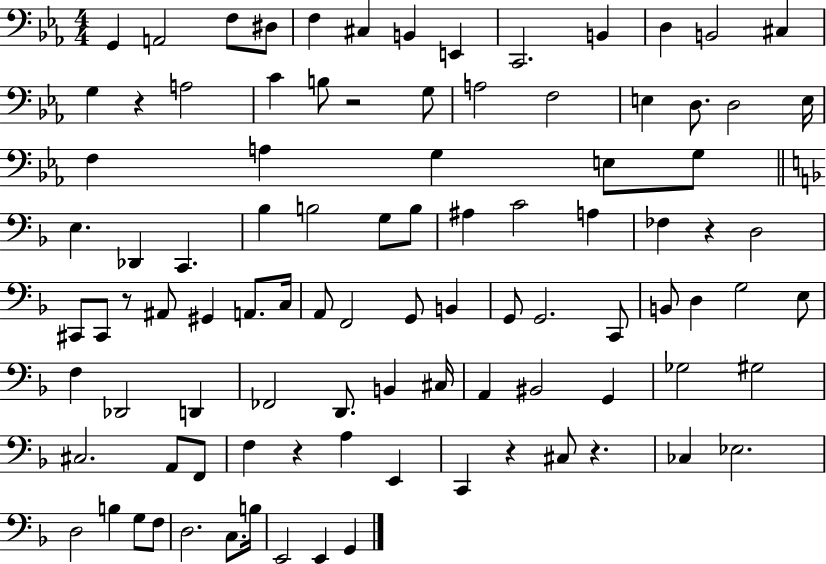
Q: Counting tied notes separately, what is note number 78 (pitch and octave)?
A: C#3